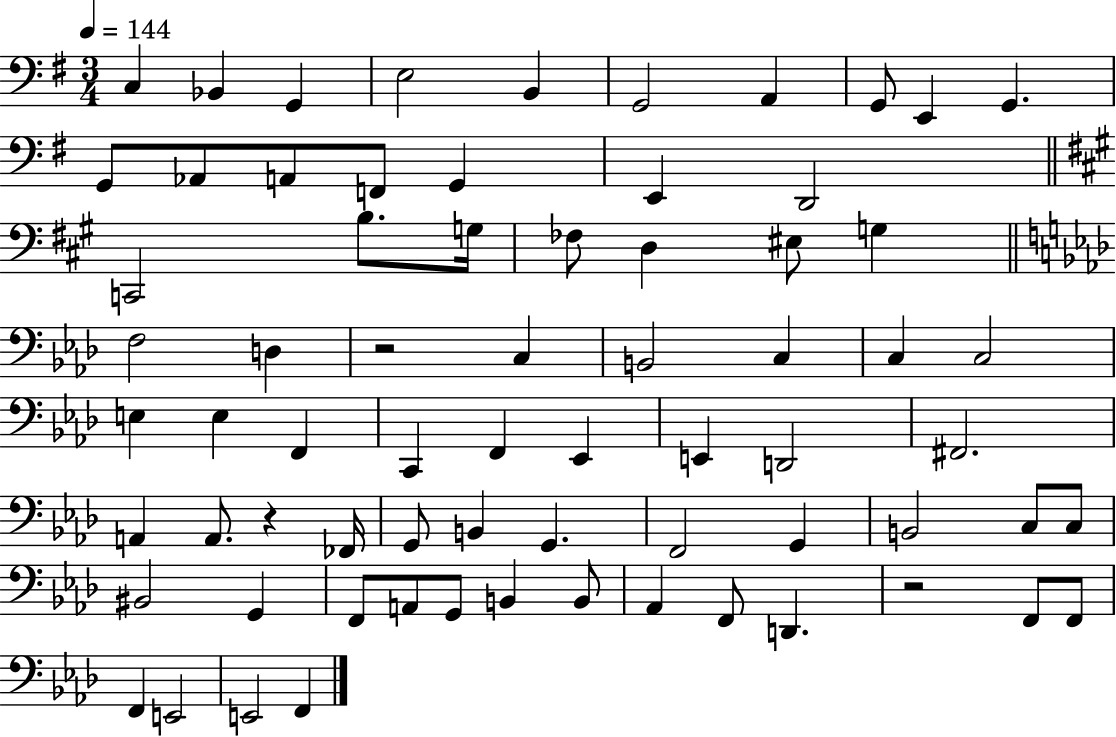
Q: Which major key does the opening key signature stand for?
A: G major